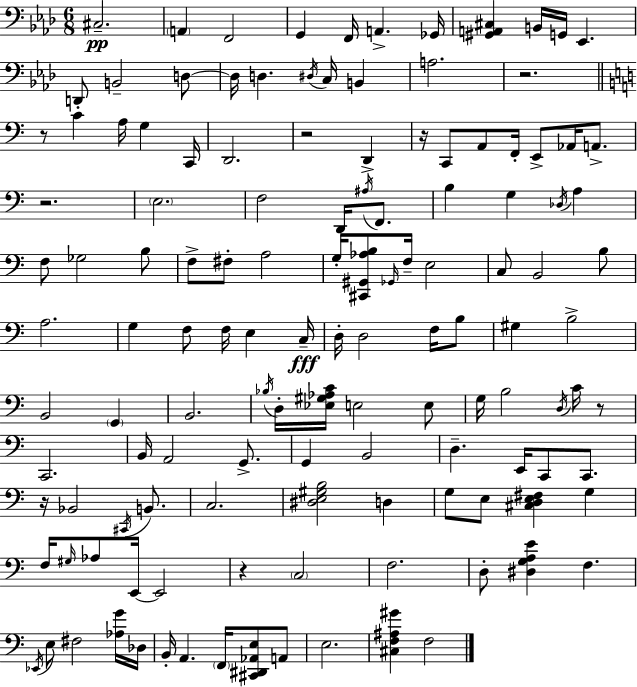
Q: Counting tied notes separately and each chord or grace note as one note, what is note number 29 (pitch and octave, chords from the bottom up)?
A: F2